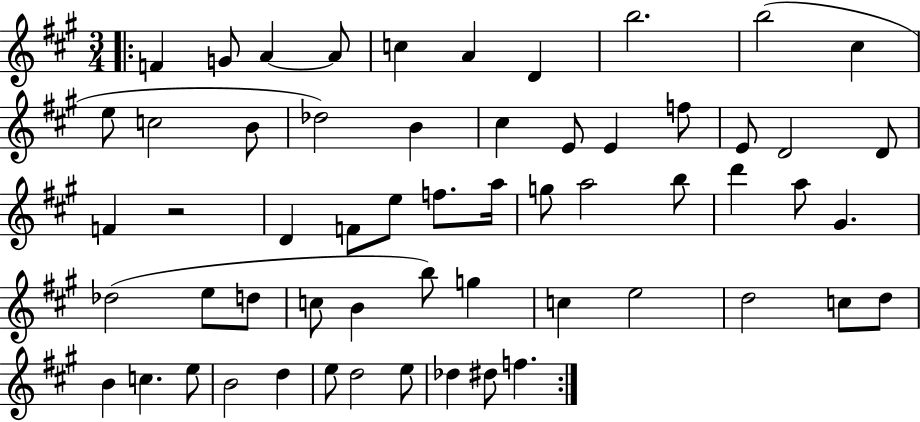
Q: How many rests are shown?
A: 1